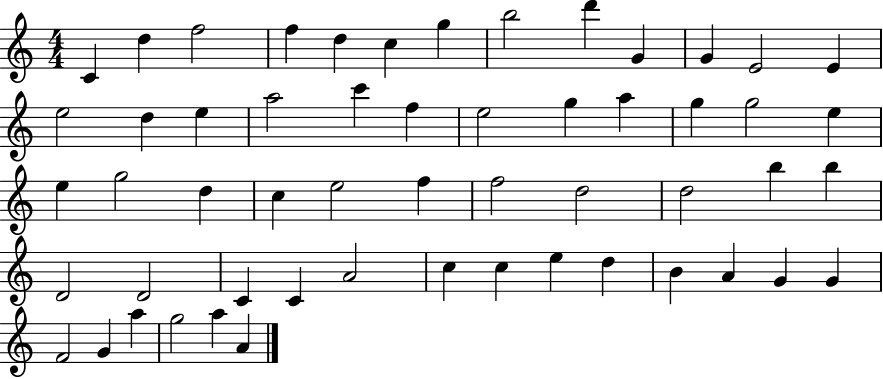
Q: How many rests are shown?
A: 0